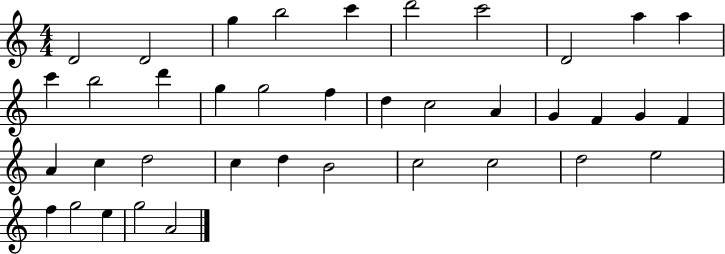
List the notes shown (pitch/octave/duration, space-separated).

D4/h D4/h G5/q B5/h C6/q D6/h C6/h D4/h A5/q A5/q C6/q B5/h D6/q G5/q G5/h F5/q D5/q C5/h A4/q G4/q F4/q G4/q F4/q A4/q C5/q D5/h C5/q D5/q B4/h C5/h C5/h D5/h E5/h F5/q G5/h E5/q G5/h A4/h